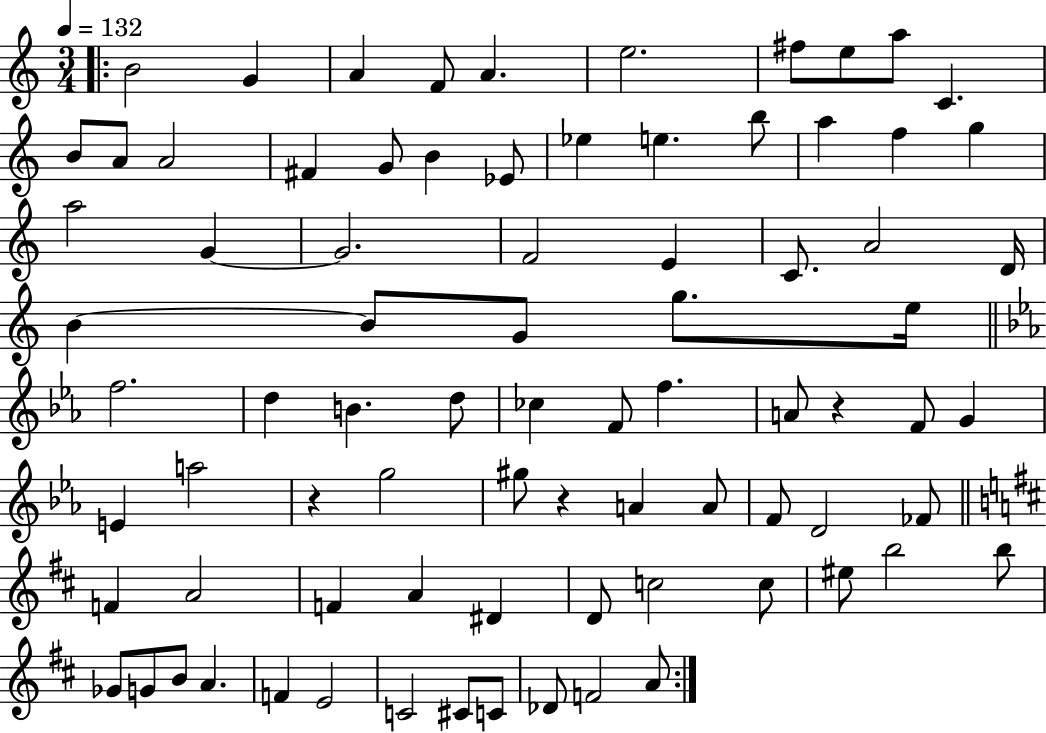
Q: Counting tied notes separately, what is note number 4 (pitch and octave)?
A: F4